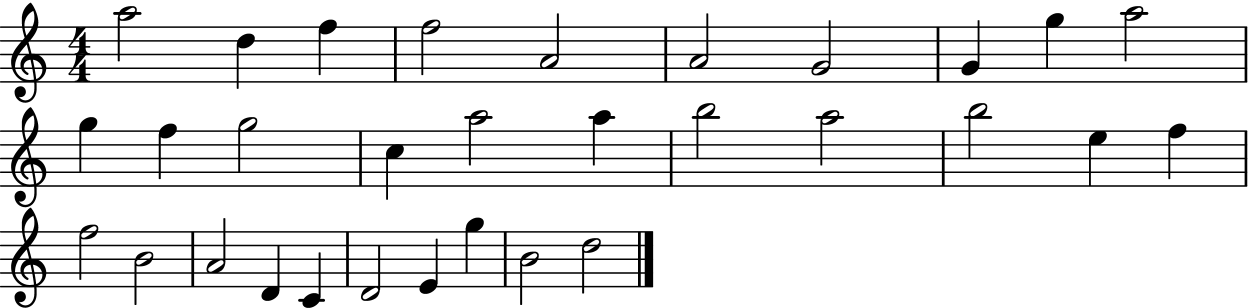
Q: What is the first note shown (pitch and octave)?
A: A5